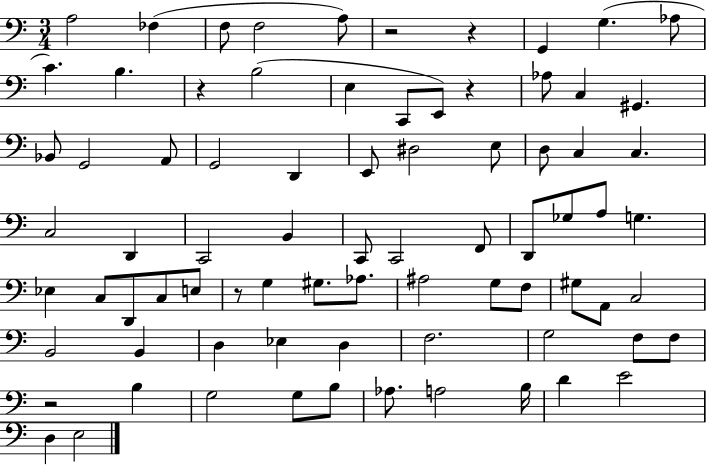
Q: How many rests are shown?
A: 6